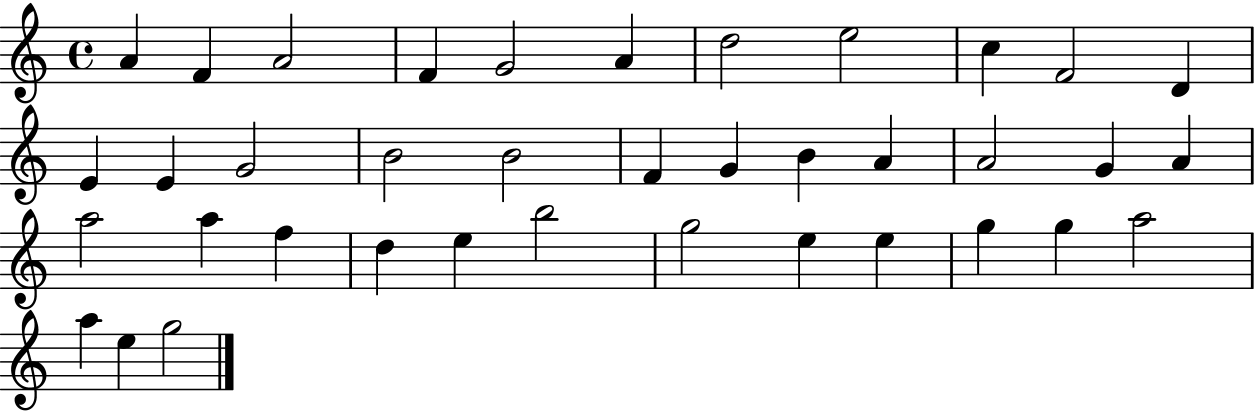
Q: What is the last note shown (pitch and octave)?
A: G5